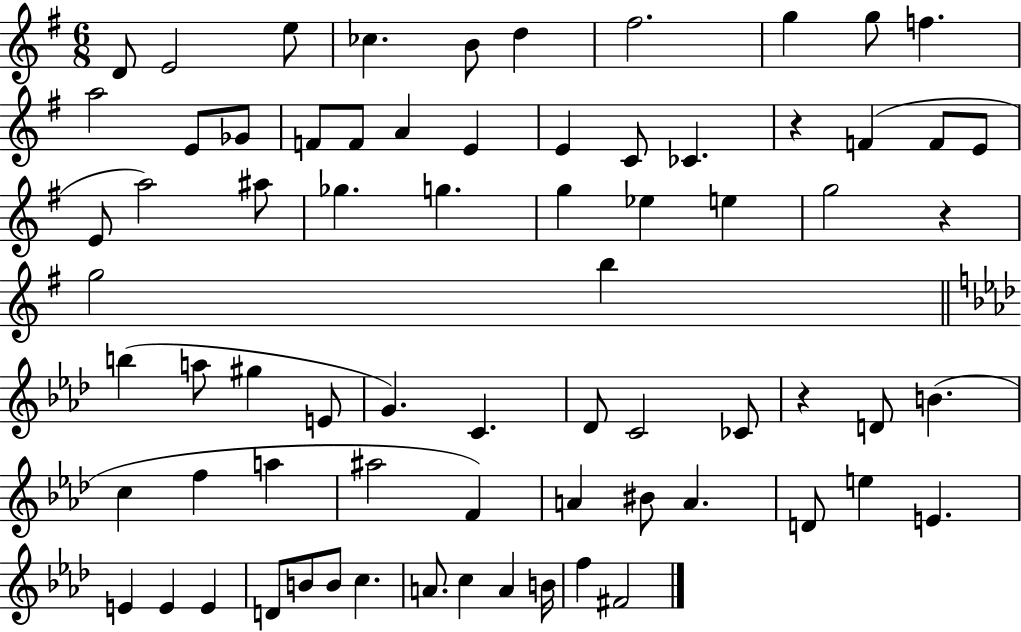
D4/e E4/h E5/e Cb5/q. B4/e D5/q F#5/h. G5/q G5/e F5/q. A5/h E4/e Gb4/e F4/e F4/e A4/q E4/q E4/q C4/e Cb4/q. R/q F4/q F4/e E4/e E4/e A5/h A#5/e Gb5/q. G5/q. G5/q Eb5/q E5/q G5/h R/q G5/h B5/q B5/q A5/e G#5/q E4/e G4/q. C4/q. Db4/e C4/h Cb4/e R/q D4/e B4/q. C5/q F5/q A5/q A#5/h F4/q A4/q B#4/e A4/q. D4/e E5/q E4/q. E4/q E4/q E4/q D4/e B4/e B4/e C5/q. A4/e. C5/q A4/q B4/s F5/q F#4/h